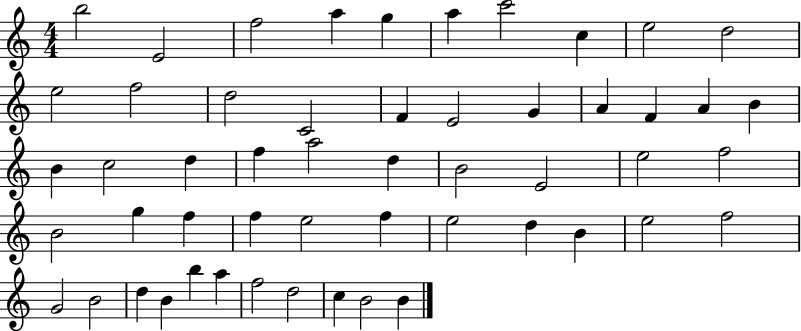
B5/h E4/h F5/h A5/q G5/q A5/q C6/h C5/q E5/h D5/h E5/h F5/h D5/h C4/h F4/q E4/h G4/q A4/q F4/q A4/q B4/q B4/q C5/h D5/q F5/q A5/h D5/q B4/h E4/h E5/h F5/h B4/h G5/q F5/q F5/q E5/h F5/q E5/h D5/q B4/q E5/h F5/h G4/h B4/h D5/q B4/q B5/q A5/q F5/h D5/h C5/q B4/h B4/q